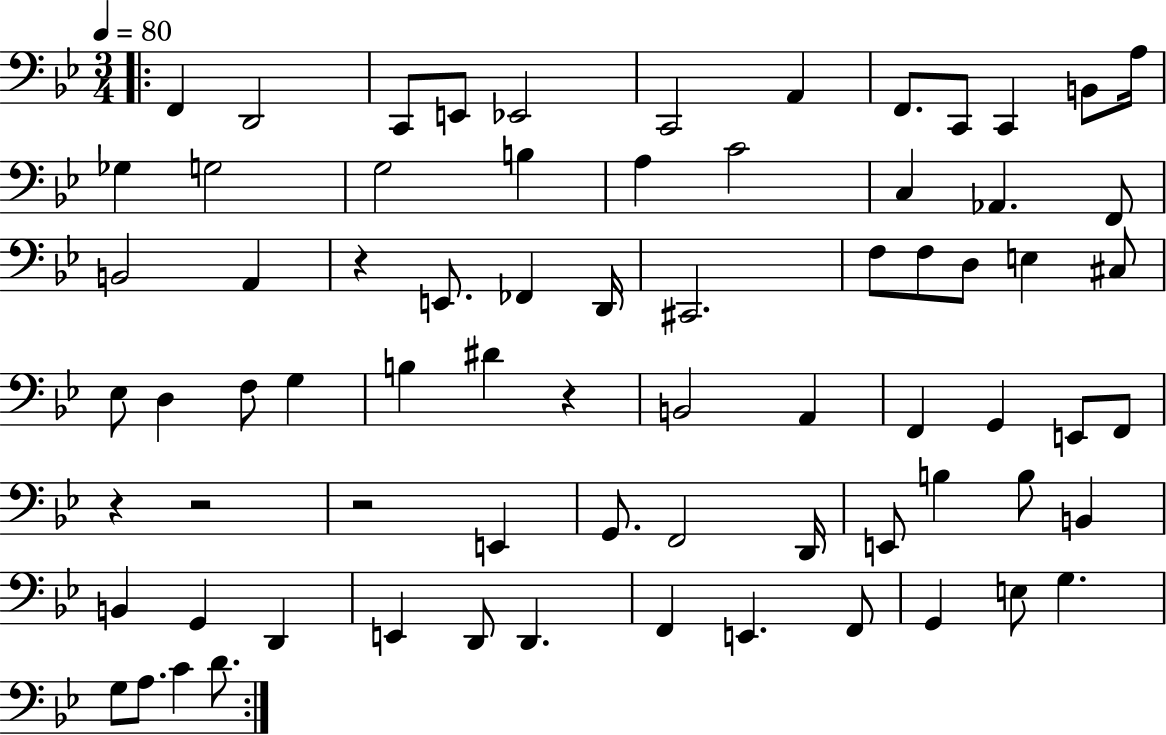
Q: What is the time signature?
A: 3/4